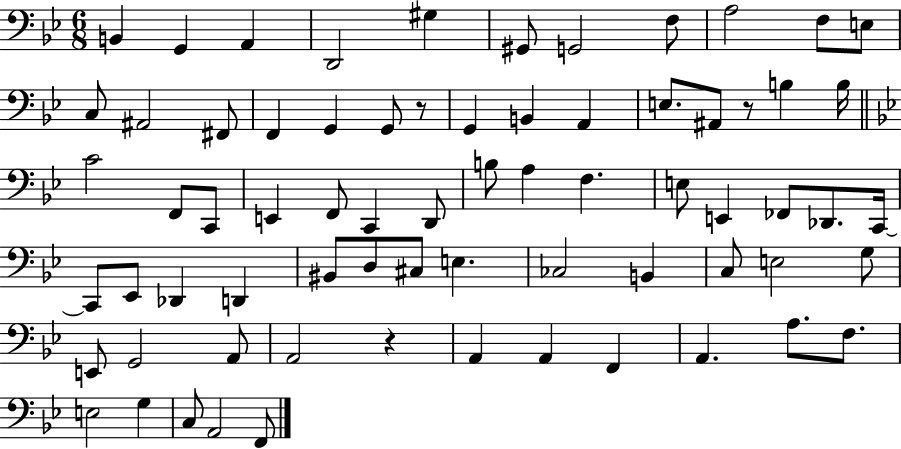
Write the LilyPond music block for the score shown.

{
  \clef bass
  \numericTimeSignature
  \time 6/8
  \key bes \major
  b,4 g,4 a,4 | d,2 gis4 | gis,8 g,2 f8 | a2 f8 e8 | \break c8 ais,2 fis,8 | f,4 g,4 g,8 r8 | g,4 b,4 a,4 | e8. ais,8 r8 b4 b16 | \break \bar "||" \break \key g \minor c'2 f,8 c,8 | e,4 f,8 c,4 d,8 | b8 a4 f4. | e8 e,4 fes,8 des,8. c,16~ | \break c,8 ees,8 des,4 d,4 | bis,8 d8 cis8 e4. | ces2 b,4 | c8 e2 g8 | \break e,8 g,2 a,8 | a,2 r4 | a,4 a,4 f,4 | a,4. a8. f8. | \break e2 g4 | c8 a,2 f,8 | \bar "|."
}